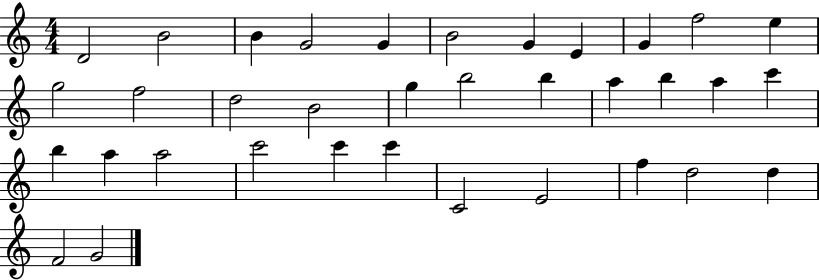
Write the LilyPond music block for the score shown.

{
  \clef treble
  \numericTimeSignature
  \time 4/4
  \key c \major
  d'2 b'2 | b'4 g'2 g'4 | b'2 g'4 e'4 | g'4 f''2 e''4 | \break g''2 f''2 | d''2 b'2 | g''4 b''2 b''4 | a''4 b''4 a''4 c'''4 | \break b''4 a''4 a''2 | c'''2 c'''4 c'''4 | c'2 e'2 | f''4 d''2 d''4 | \break f'2 g'2 | \bar "|."
}